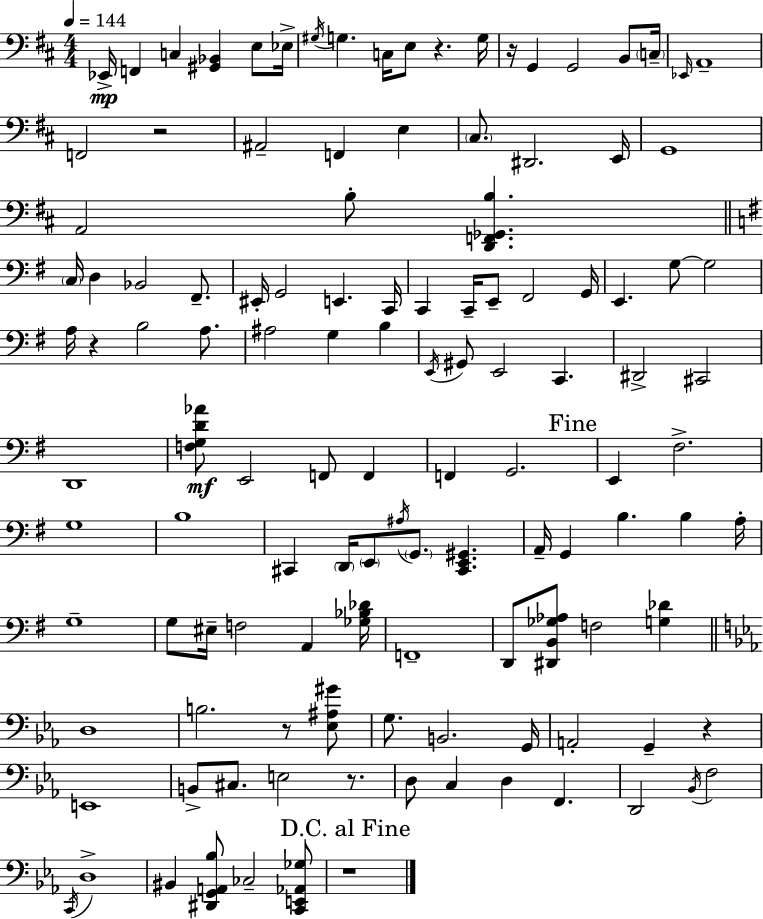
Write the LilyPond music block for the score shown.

{
  \clef bass
  \numericTimeSignature
  \time 4/4
  \key d \major
  \tempo 4 = 144
  ees,16->\mp f,4 c4 <gis, bes,>4 e8 ees16-> | \acciaccatura { gis16 } g4. c16 e8 r4. g16 | r16 g,4 g,2 b,8 \parenthesize c16-- | \grace { ees,16 } a,1-- | \break f,2 r2 | ais,2-- f,4 e4 | \parenthesize cis8. dis,2. e,16 | g,1 | \break a,2 b8-. <d, f, ges, b>4. | \bar "||" \break \key g \major \parenthesize c16 d4 bes,2 fis,8.-- | eis,16-. g,2 e,4. c,16 | c,4 c,16-- e,8-- fis,2 g,16 | e,4. g8~ g2 | \break a16 r4 b2 a8. | ais2 g4 b4 | \acciaccatura { e,16 } gis,8 e,2 c,4. | dis,2-> cis,2 | \break d,1 | <f g d' aes'>8\mf e,2 f,8 f,4 | f,4 g,2. | \once \override Score.RehearsalMark.break-visibility = #begin-of-line-invisible \once \override Score.RehearsalMark.self-alignment-X = #RIGHT \mark "Fine" e,4 fis2.-> | \break g1 | b1 | cis,4 \parenthesize d,16 \parenthesize e,8 \acciaccatura { ais16 } \parenthesize g,8. <cis, e, gis,>4. | a,16-- g,4 b4. b4 a16-. | \break g1-- | g8 eis16-- f2 a,4 <ges bes des'>16 | f,1-- | d,8 <dis, b, ges aes>8 f2 <g des'>4 | \break \bar "||" \break \key c \minor d1 | b2. r8 <ees ais gis'>8 | g8. b,2. g,16 | a,2-. g,4-- r4 | \break e,1 | b,8-> cis8. e2 r8. | d8 c4 d4 f,4. | d,2 \acciaccatura { bes,16 } f2 | \break \acciaccatura { c,16 } d1-> | bis,4 <dis, g, a, bes>8 ces2-- <c, e, aes, ges>8 | r1 | \once \override Score.RehearsalMark.break-visibility = #begin-of-line-invisible \once \override Score.RehearsalMark.self-alignment-X = #RIGHT \mark "D.C. al Fine" \bar "|."
}